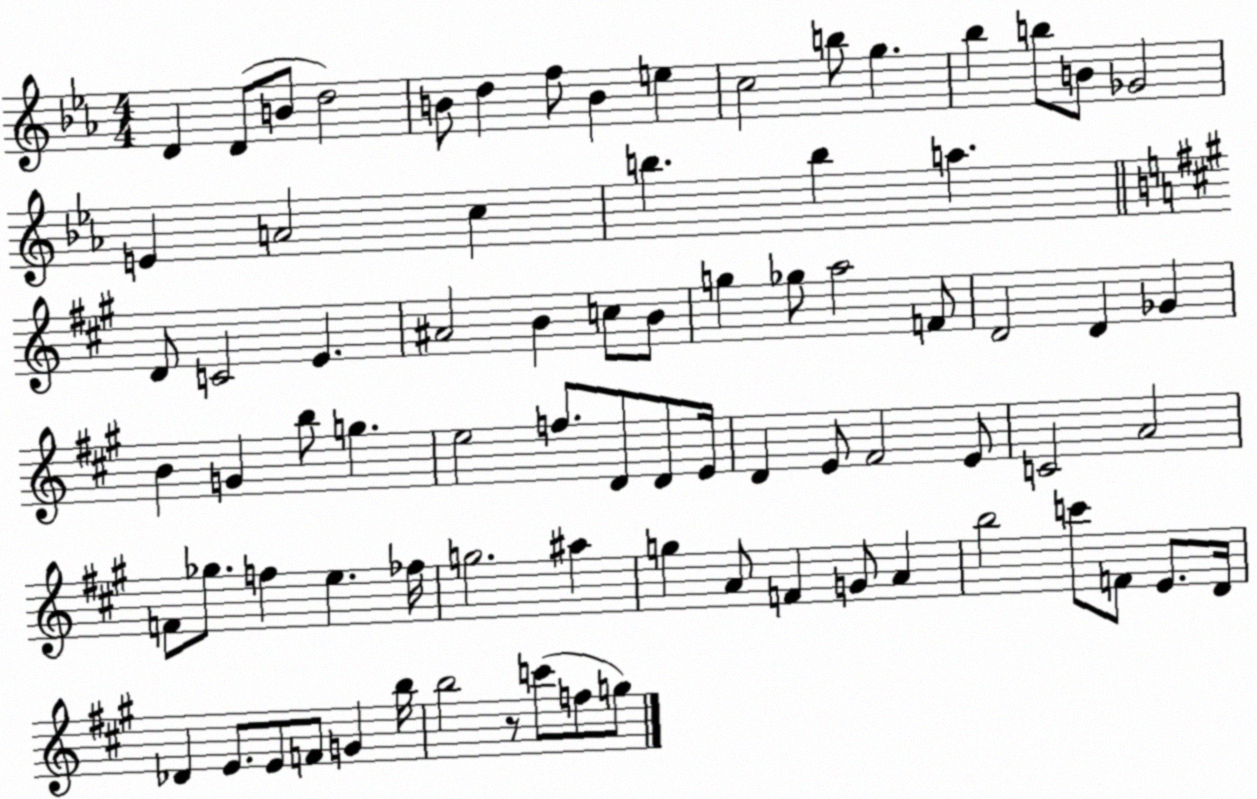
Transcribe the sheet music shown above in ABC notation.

X:1
T:
M:4/4
L:1/8
K:Eb
D2 (D =B d4) | =B d2 f =B2 =e2 | c4 =b g3 | b2 =b =B _G4 |
=E2 =A4 c2 | =b3 =b2 =a3 ||
K:A
D =C4 E3 | ^A4 B2 =c B | =g2 _g a4 =F | D4 D2 _G2 |
B2 =G2 b =g3 | e4 =f3/2 D D E/2 | D2 E F4 E | =C4 A4 |
=F _g3/2 =f2 e3 _f/2 | =g6 ^a2 | =g2 A =F2 =G A2 | b4 =c' =F E3/2 D/2 |
_D2 E3/2 E =F =G2 b/2 | b4 z (=c' =f =g) |]